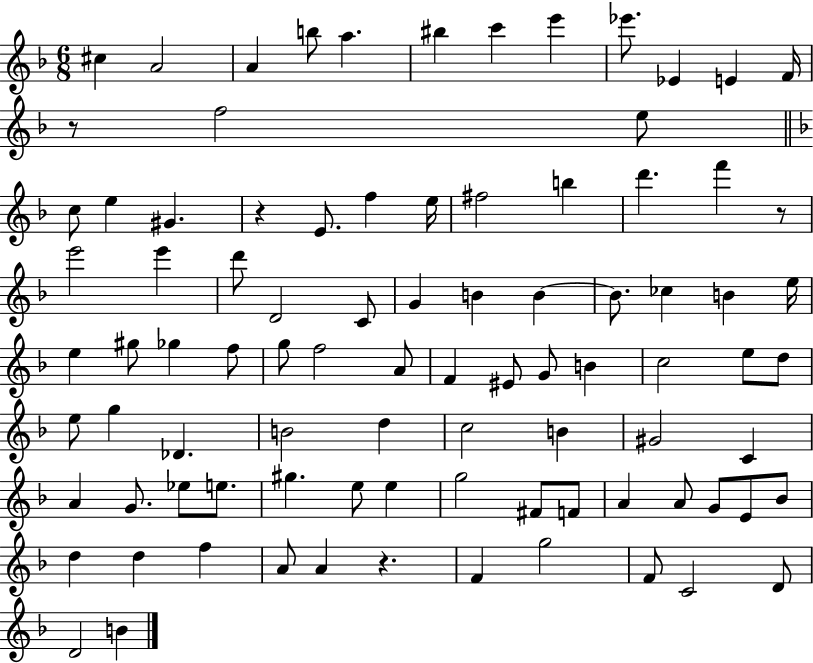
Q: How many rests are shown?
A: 4